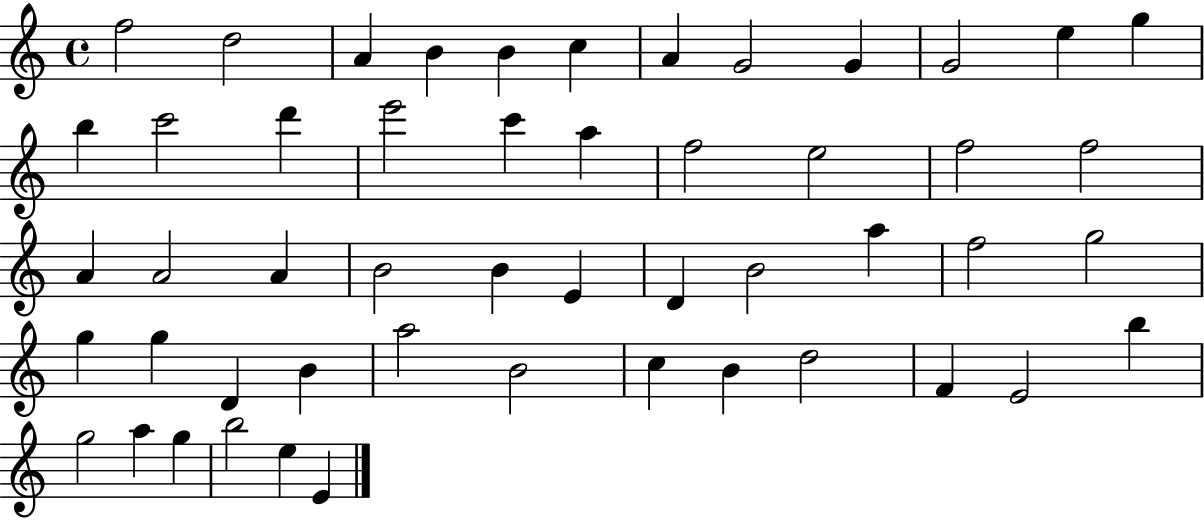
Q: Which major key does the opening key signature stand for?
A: C major